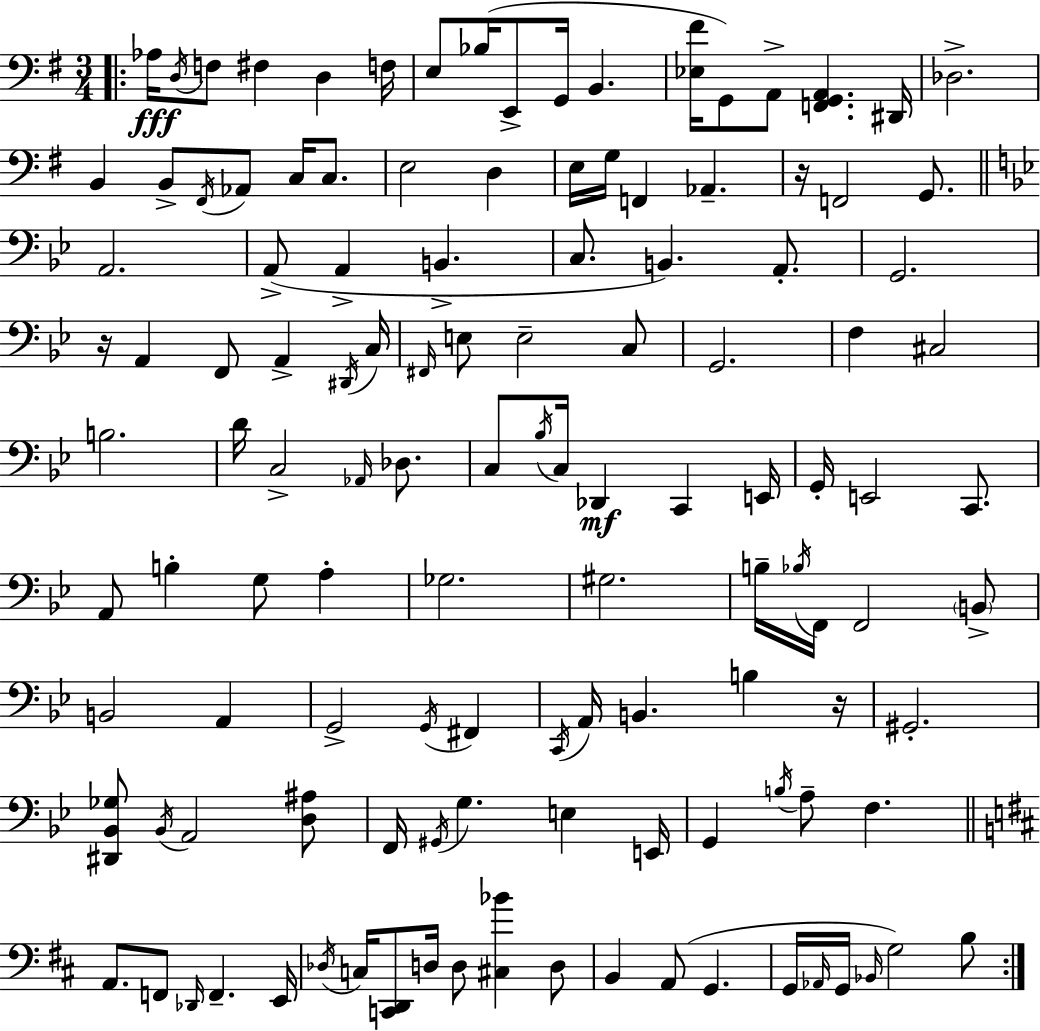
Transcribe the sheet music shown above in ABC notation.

X:1
T:
M:3/4
L:1/8
K:G clef=bass
|: !fff!_A,/2 {/D,/2} =F, ^F,2 D,2 =F,/2 | E, (_B,/2 !accent!E,, G,,/2 =B,,3 | [_E,F]/2 G,,) !accent!A,, [=F,,G,,A,,]3 ^D,,/2 | !accent!_D,6 |
B,,2 !accent!B,, {/F,,/2} _A,, C,/2 C,3/2 | E,4 D,2 | E,/2 G,/2 =F,,2 !tenuto!_A,,3 | z/2 =F,,4 G,,3/2 ||
K:Bb clef=bass
A,,6 | (!accent!A,, !accent!A,,2 !accent!=B,,3 | C,3/2 =B,,3) .A,,3/2 | G,,6 |
z/2 A,,2 F,, !accent!A,,2 {/^D,,/2} C,/2 | {^F,,/2} =E, !tenuto!=E,4 C, | G,,6 | F,2 ^C,4 |
=B,6 | D/2 !accent!C,4 {_A,,/2} _D,3/2 | C, {/B,/2} C,/2 !mf!_D,,2 C,,2 =E,,/2 | .G,,/2 =E,,4 C,,3/2 |
A,, .=B,2 G, .A,2 | _G,6 | ^G,6 | !tenuto!=B,/2 {/_B,/2} F,,/2 F,,4 !accent!=B,, |
=B,,4 A,,2 | !accent!G,,4 {/G,,/2} ^F,,2 | {/C,,/2} A,,/2 =B,,3 =B,2 z/2 | .^G,,6 |
[^D,,B,,_G,] {/B,,/2} A,,4 [=D,^A,] | F,,/2 {/^G,,/2} =G,3 =E,2 =E,,/2 | G,,2 {/=B,/2} !tenuto!A, F,3 ||
K:D clef=bass
A,,3/2 =F,, {_D,,/2} !tenuto!=F,,3 E,,/2 | {/_D,/2} =C,/2 [=C,,=D,,] =D,/2 =D, [^C,_B]2 =D, | B,,2 (A,, G,,3 | G,,/2 {_A,,/2} G,,/2 {_B,,/2} G,4) =B, :|